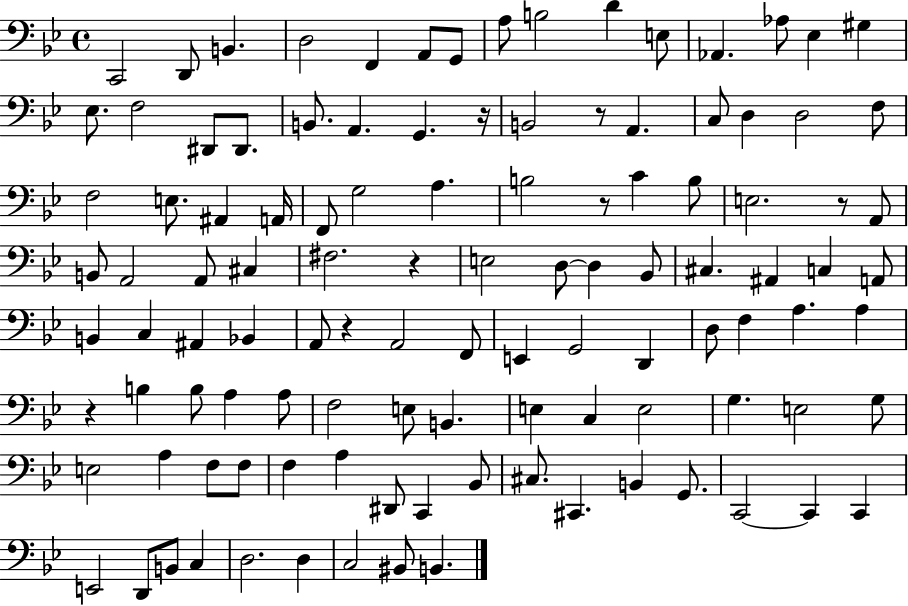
C2/h D2/e B2/q. D3/h F2/q A2/e G2/e A3/e B3/h D4/q E3/e Ab2/q. Ab3/e Eb3/q G#3/q Eb3/e. F3/h D#2/e D#2/e. B2/e. A2/q. G2/q. R/s B2/h R/e A2/q. C3/e D3/q D3/h F3/e F3/h E3/e. A#2/q A2/s F2/e G3/h A3/q. B3/h R/e C4/q B3/e E3/h. R/e A2/e B2/e A2/h A2/e C#3/q F#3/h. R/q E3/h D3/e D3/q Bb2/e C#3/q. A#2/q C3/q A2/e B2/q C3/q A#2/q Bb2/q A2/e R/q A2/h F2/e E2/q G2/h D2/q D3/e F3/q A3/q. A3/q R/q B3/q B3/e A3/q A3/e F3/h E3/e B2/q. E3/q C3/q E3/h G3/q. E3/h G3/e E3/h A3/q F3/e F3/e F3/q A3/q D#2/e C2/q Bb2/e C#3/e. C#2/q. B2/q G2/e. C2/h C2/q C2/q E2/h D2/e B2/e C3/q D3/h. D3/q C3/h B#2/e B2/q.